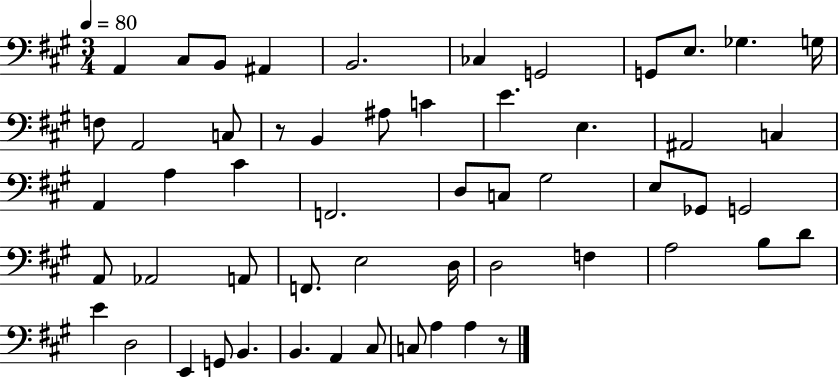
{
  \clef bass
  \numericTimeSignature
  \time 3/4
  \key a \major
  \tempo 4 = 80
  a,4 cis8 b,8 ais,4 | b,2. | ces4 g,2 | g,8 e8. ges4. g16 | \break f8 a,2 c8 | r8 b,4 ais8 c'4 | e'4. e4. | ais,2 c4 | \break a,4 a4 cis'4 | f,2. | d8 c8 gis2 | e8 ges,8 g,2 | \break a,8 aes,2 a,8 | f,8. e2 d16 | d2 f4 | a2 b8 d'8 | \break e'4 d2 | e,4 g,8 b,4. | b,4. a,4 cis8 | c8 a4 a4 r8 | \break \bar "|."
}